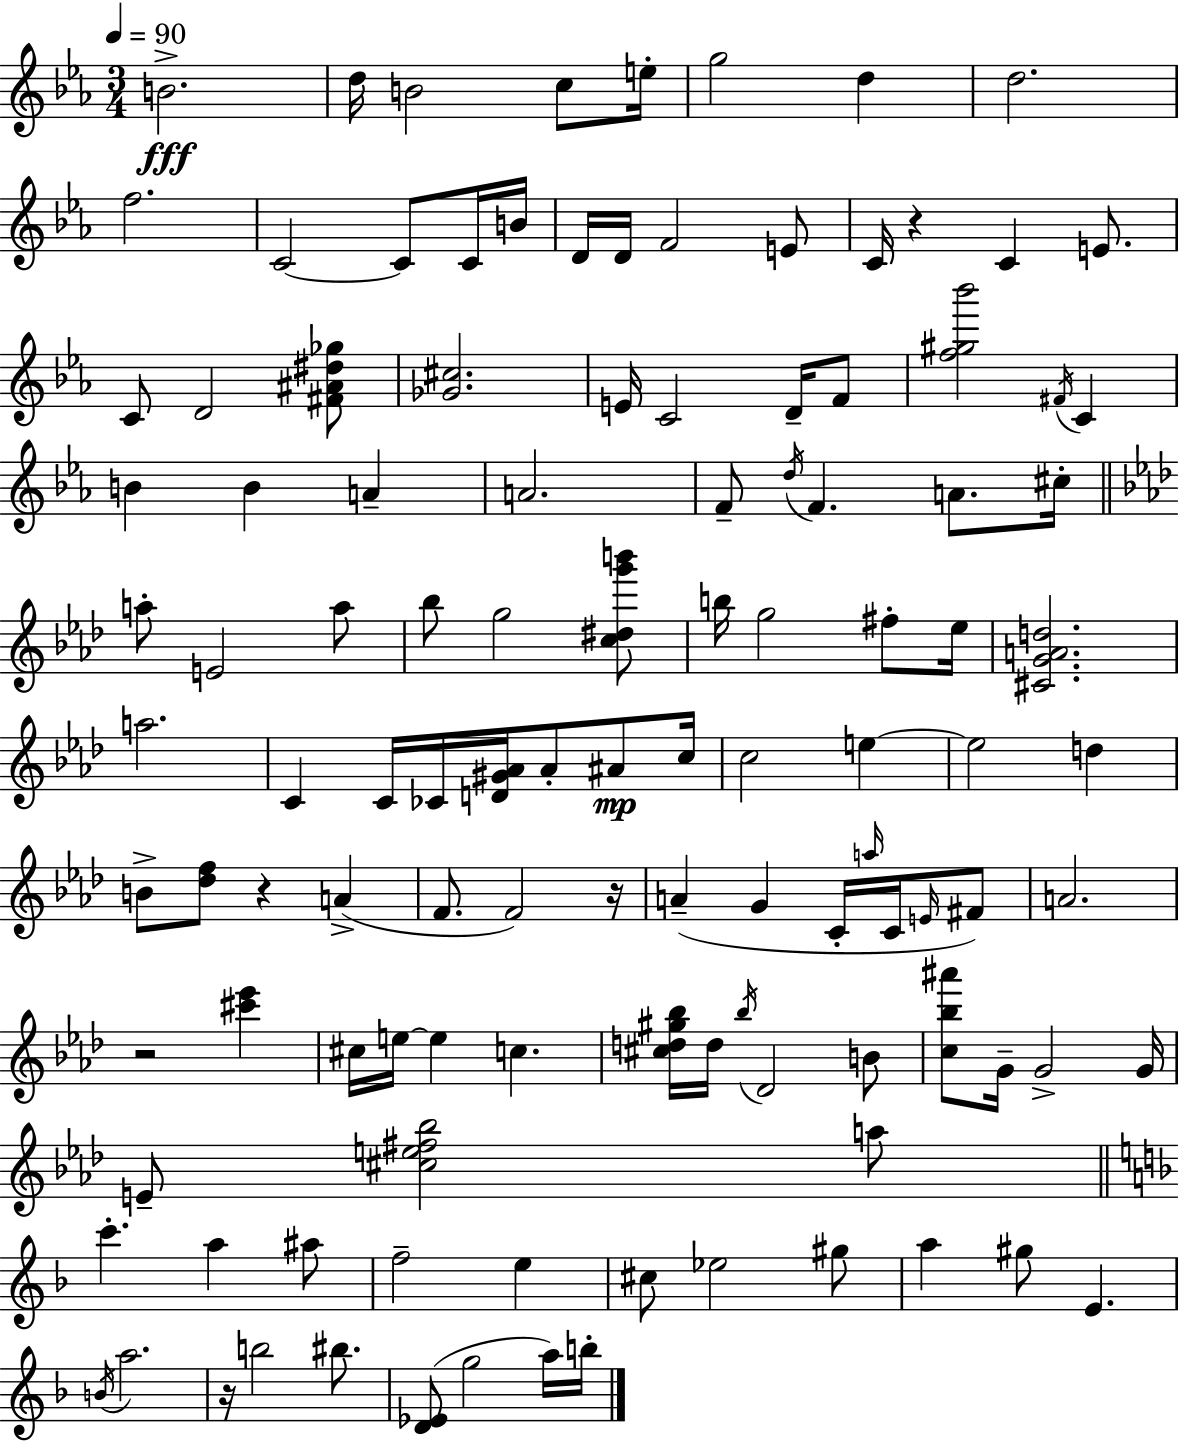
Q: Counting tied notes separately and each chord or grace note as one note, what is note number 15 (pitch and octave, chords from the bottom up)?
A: D4